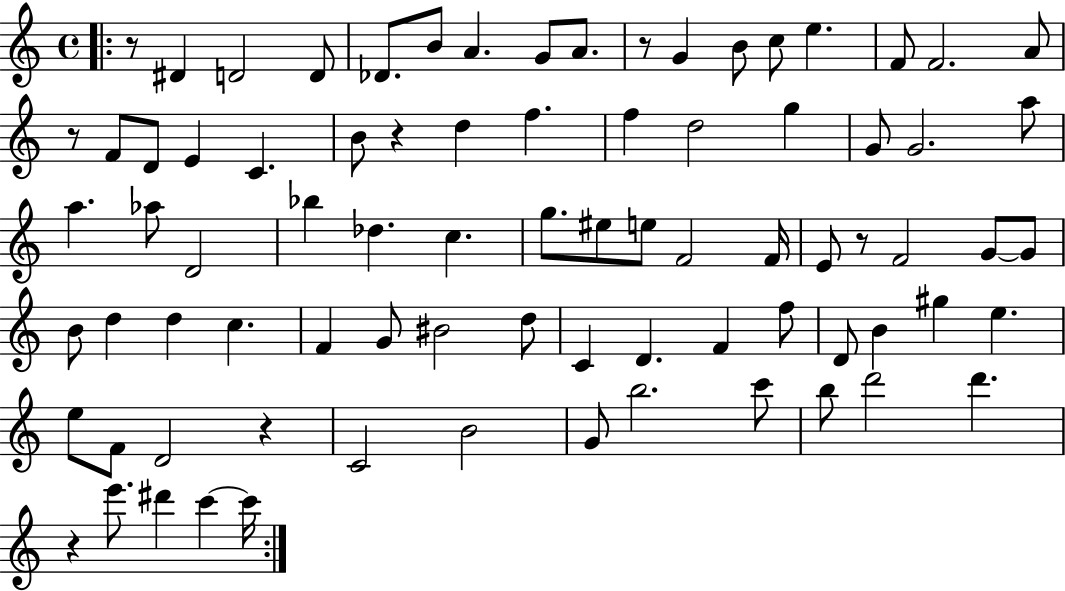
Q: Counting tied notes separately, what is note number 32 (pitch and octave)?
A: Bb5